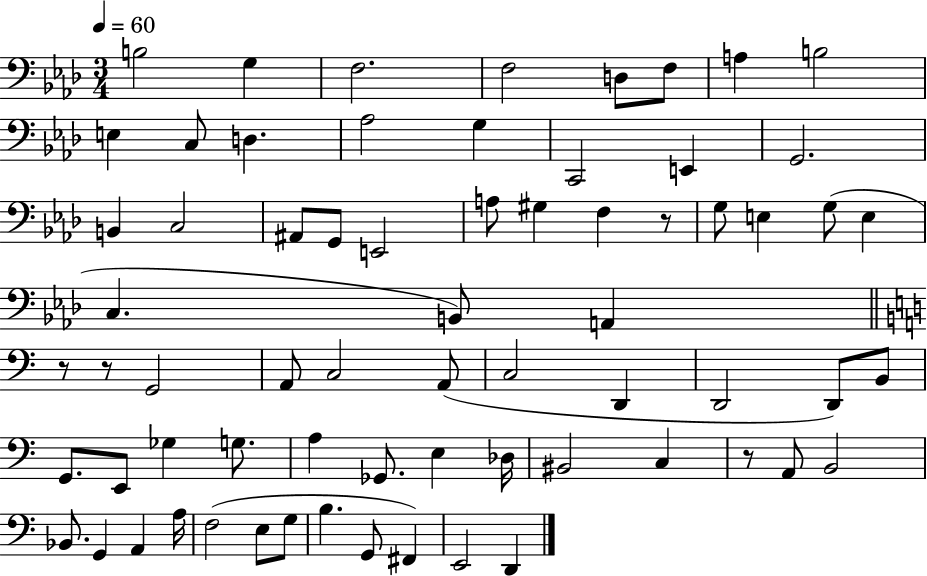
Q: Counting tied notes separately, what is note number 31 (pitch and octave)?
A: A2